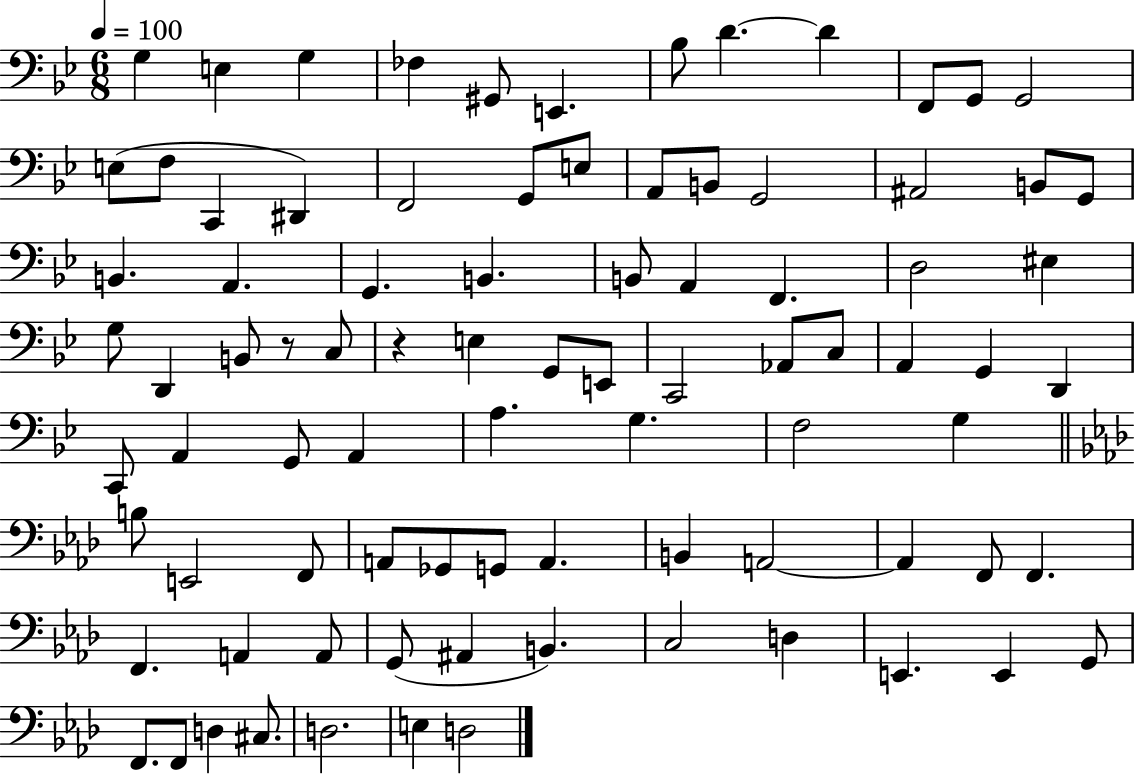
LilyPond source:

{
  \clef bass
  \numericTimeSignature
  \time 6/8
  \key bes \major
  \tempo 4 = 100
  g4 e4 g4 | fes4 gis,8 e,4. | bes8 d'4.~ d'4 | f,8 g,8 g,2 | \break e8( f8 c,4 dis,4) | f,2 g,8 e8 | a,8 b,8 g,2 | ais,2 b,8 g,8 | \break b,4. a,4. | g,4. b,4. | b,8 a,4 f,4. | d2 eis4 | \break g8 d,4 b,8 r8 c8 | r4 e4 g,8 e,8 | c,2 aes,8 c8 | a,4 g,4 d,4 | \break c,8 a,4 g,8 a,4 | a4. g4. | f2 g4 | \bar "||" \break \key f \minor b8 e,2 f,8 | a,8 ges,8 g,8 a,4. | b,4 a,2~ | a,4 f,8 f,4. | \break f,4. a,4 a,8 | g,8( ais,4 b,4.) | c2 d4 | e,4. e,4 g,8 | \break f,8. f,8 d4 cis8. | d2. | e4 d2 | \bar "|."
}